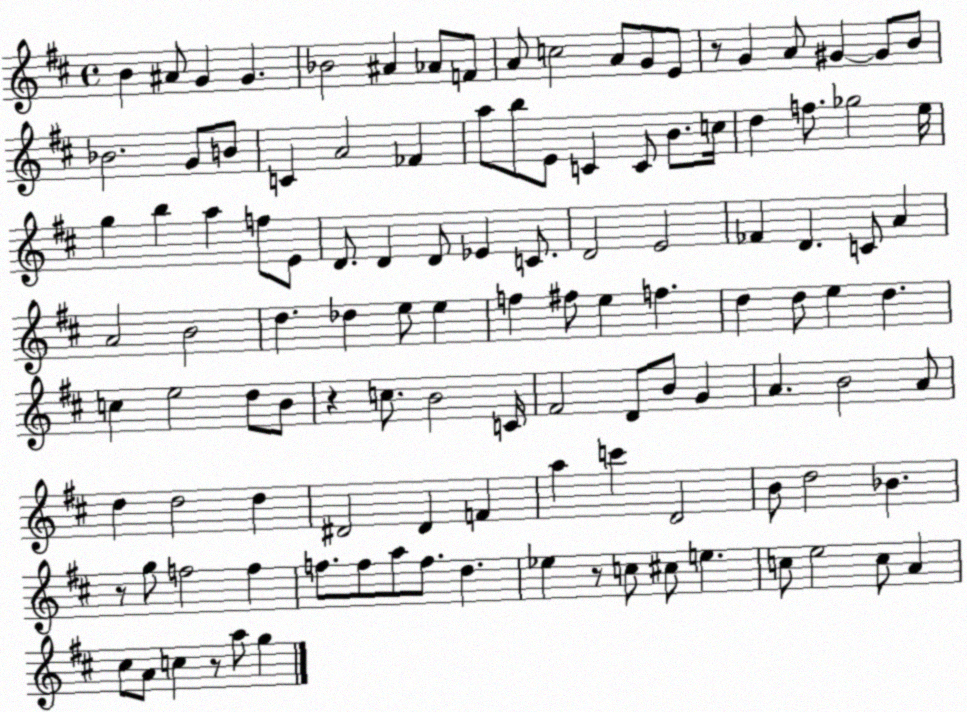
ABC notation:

X:1
T:
M:C
L:1/8
K:D
B2 ^A G2 G3 | _B4 ^A2 _A =F | A =c4 A G E | z G2 A ^G2- ^G B |
_B6 G =B | =C2 A4 _F2 | a b E =C2 =C B3/2 =c/2 | d2 =f3/2 _g4 e/2 |
g2 b2 a2 =f E | D3/2 D2 D _E2 =C3/2 | D4 E4 | _F2 D3 =C A2 |
A4 B4 | d3 _d2 e e2 | =f2 ^f e2 =f3 | d2 d e2 d3 |
=c2 e4 d B | z2 =c3/2 B4 =C/2 | F4 D B G2 | A3 B4 A |
d2 d4 d2 | ^D4 ^D2 =F2 | a2 =c'2 D4 | B d4 _B3 |
z g =f4 =f2 | =f3/2 =f a =f3/2 d3 | _e2 z =c ^c =e3 | =c e4 =c A2 |
c A =c2 z a g2 |]